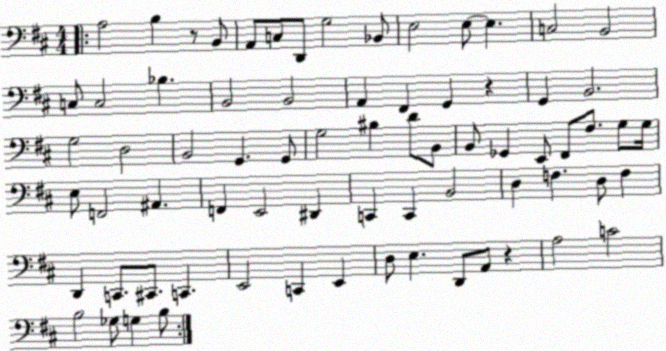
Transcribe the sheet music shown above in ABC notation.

X:1
T:
M:4/4
L:1/8
K:D clef=bass
|: A,4 B,2 z B,, | A,, =C, D,, G,4 _B,, | E,4 E,- E,3 | =C,4 B,,4 |
=C, =C,4 _B,3 | B,,4 B,,4 | A,,2 F,,2 G,,2 z2 | G,,2 B,,6 |
G,4 D,4 | B,,4 G,,3 G,, | G,4 ^B,2 D =B,, | B,, _G,,2 E,, F,, F,3/2 =G, =G,/2 |
E, =F,,4 ^A,,3 | =F,,2 E,,4 ^D,,2 | =C,,2 =C,,2 B,,4 | D,2 =F,3 D, =F,2 |
D,,2 =C,,3/2 ^C,,3/2 =C,,3 | E,,4 =C,,2 E,,2 | D, E,3 D,, A,, z2 | A,4 =C4 |
B,4 _G, =G,2 B, :|